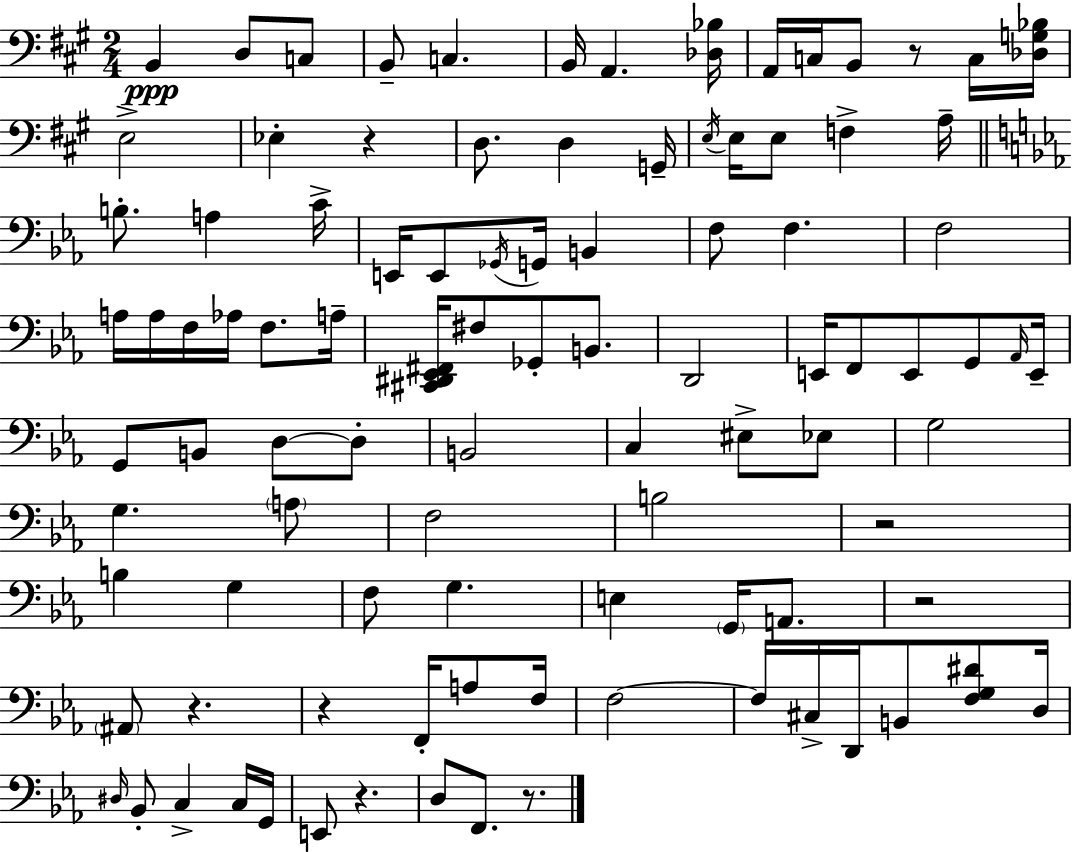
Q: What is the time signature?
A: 2/4